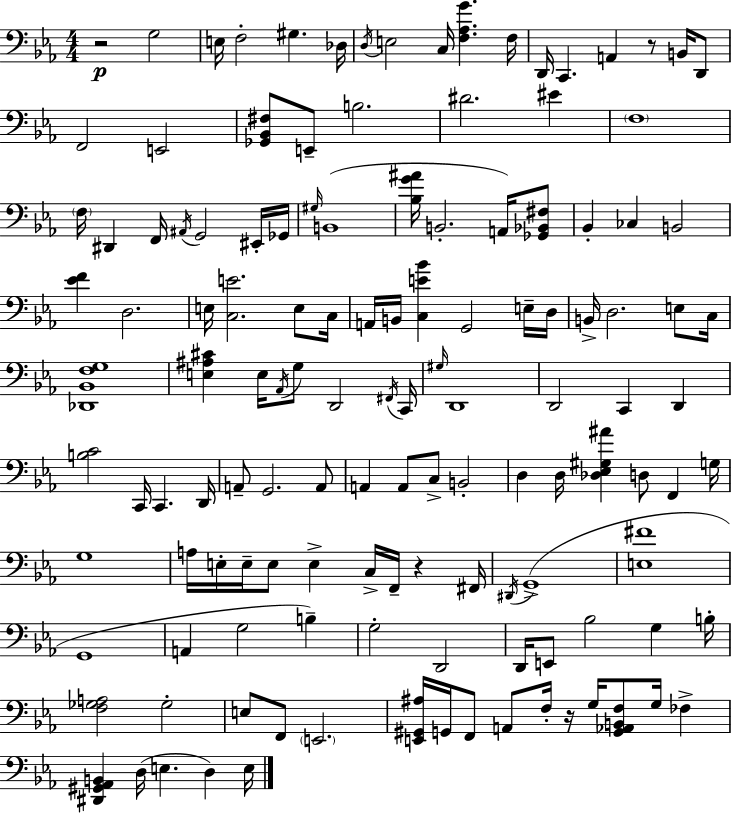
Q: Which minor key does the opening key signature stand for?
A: C minor